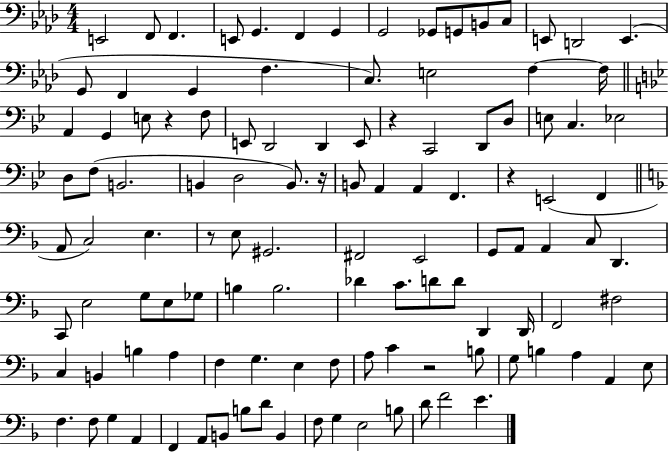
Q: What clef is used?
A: bass